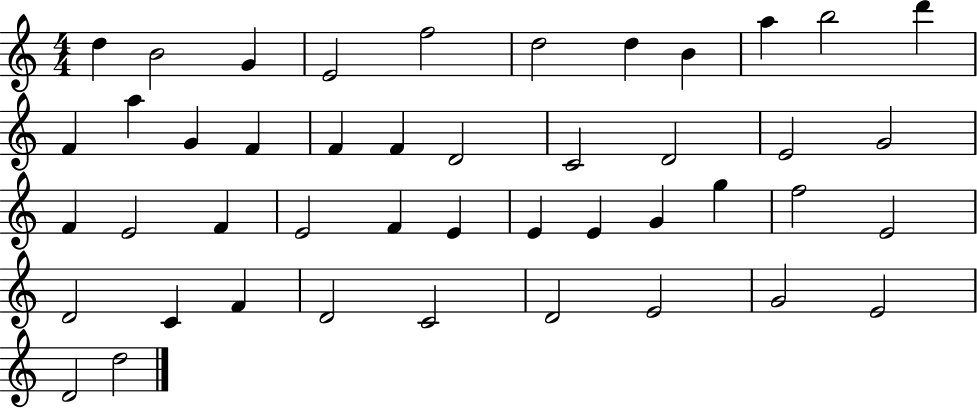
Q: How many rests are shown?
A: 0